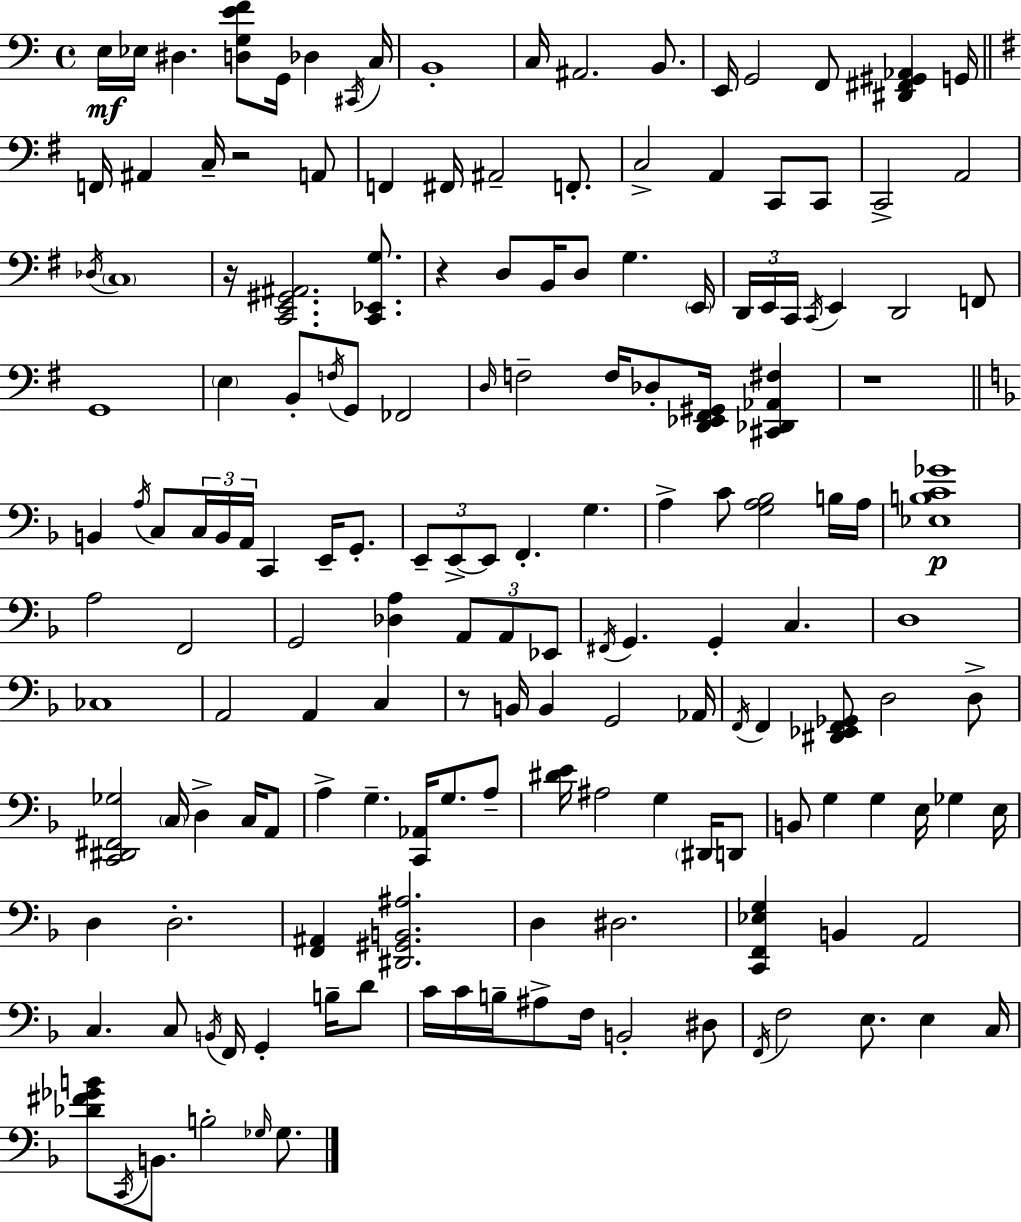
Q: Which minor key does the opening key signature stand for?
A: A minor